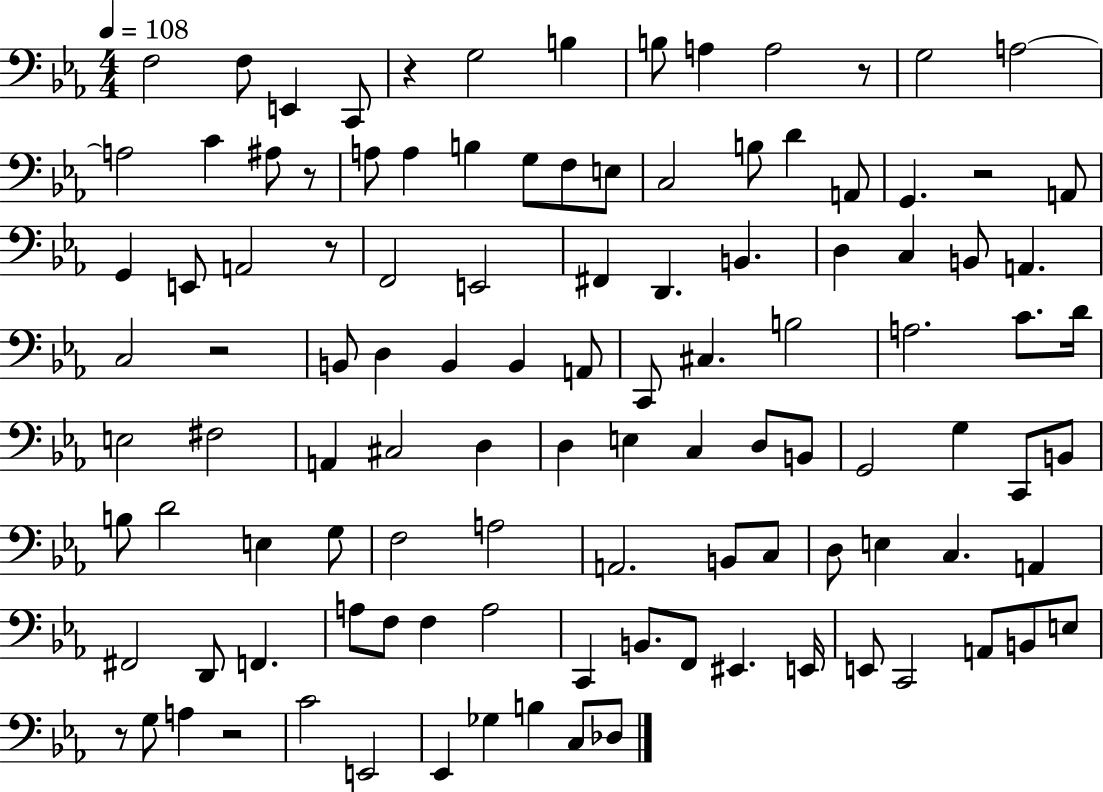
{
  \clef bass
  \numericTimeSignature
  \time 4/4
  \key ees \major
  \tempo 4 = 108
  f2 f8 e,4 c,8 | r4 g2 b4 | b8 a4 a2 r8 | g2 a2~ | \break a2 c'4 ais8 r8 | a8 a4 b4 g8 f8 e8 | c2 b8 d'4 a,8 | g,4. r2 a,8 | \break g,4 e,8 a,2 r8 | f,2 e,2 | fis,4 d,4. b,4. | d4 c4 b,8 a,4. | \break c2 r2 | b,8 d4 b,4 b,4 a,8 | c,8 cis4. b2 | a2. c'8. d'16 | \break e2 fis2 | a,4 cis2 d4 | d4 e4 c4 d8 b,8 | g,2 g4 c,8 b,8 | \break b8 d'2 e4 g8 | f2 a2 | a,2. b,8 c8 | d8 e4 c4. a,4 | \break fis,2 d,8 f,4. | a8 f8 f4 a2 | c,4 b,8. f,8 eis,4. e,16 | e,8 c,2 a,8 b,8 e8 | \break r8 g8 a4 r2 | c'2 e,2 | ees,4 ges4 b4 c8 des8 | \bar "|."
}